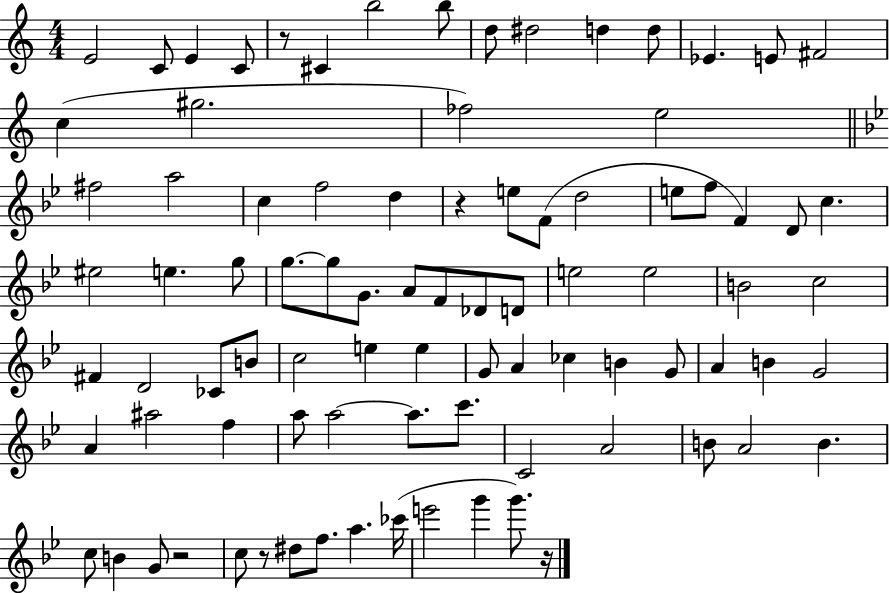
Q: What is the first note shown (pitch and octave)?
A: E4